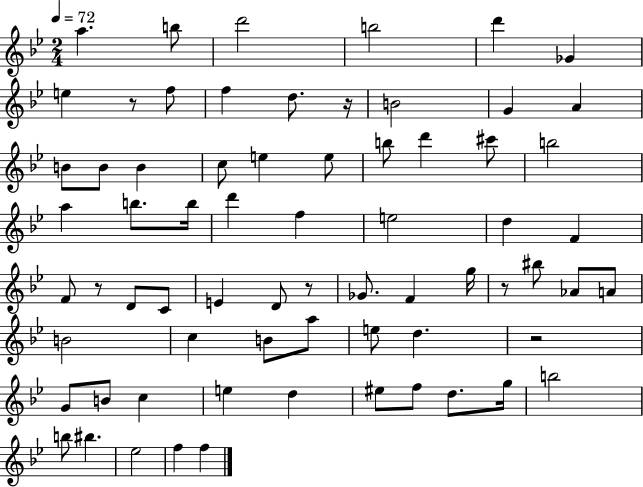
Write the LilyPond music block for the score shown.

{
  \clef treble
  \numericTimeSignature
  \time 2/4
  \key bes \major
  \tempo 4 = 72
  a''4. b''8 | d'''2 | b''2 | d'''4 ges'4 | \break e''4 r8 f''8 | f''4 d''8. r16 | b'2 | g'4 a'4 | \break b'8 b'8 b'4 | c''8 e''4 e''8 | b''8 d'''4 cis'''8 | b''2 | \break a''4 b''8. b''16 | d'''4 f''4 | e''2 | d''4 f'4 | \break f'8 r8 d'8 c'8 | e'4 d'8 r8 | ges'8. f'4 g''16 | r8 bis''8 aes'8 a'8 | \break b'2 | c''4 b'8 a''8 | e''8 d''4. | r2 | \break g'8 b'8 c''4 | e''4 d''4 | eis''8 f''8 d''8. g''16 | b''2 | \break b''8 bis''4. | ees''2 | f''4 f''4 | \bar "|."
}